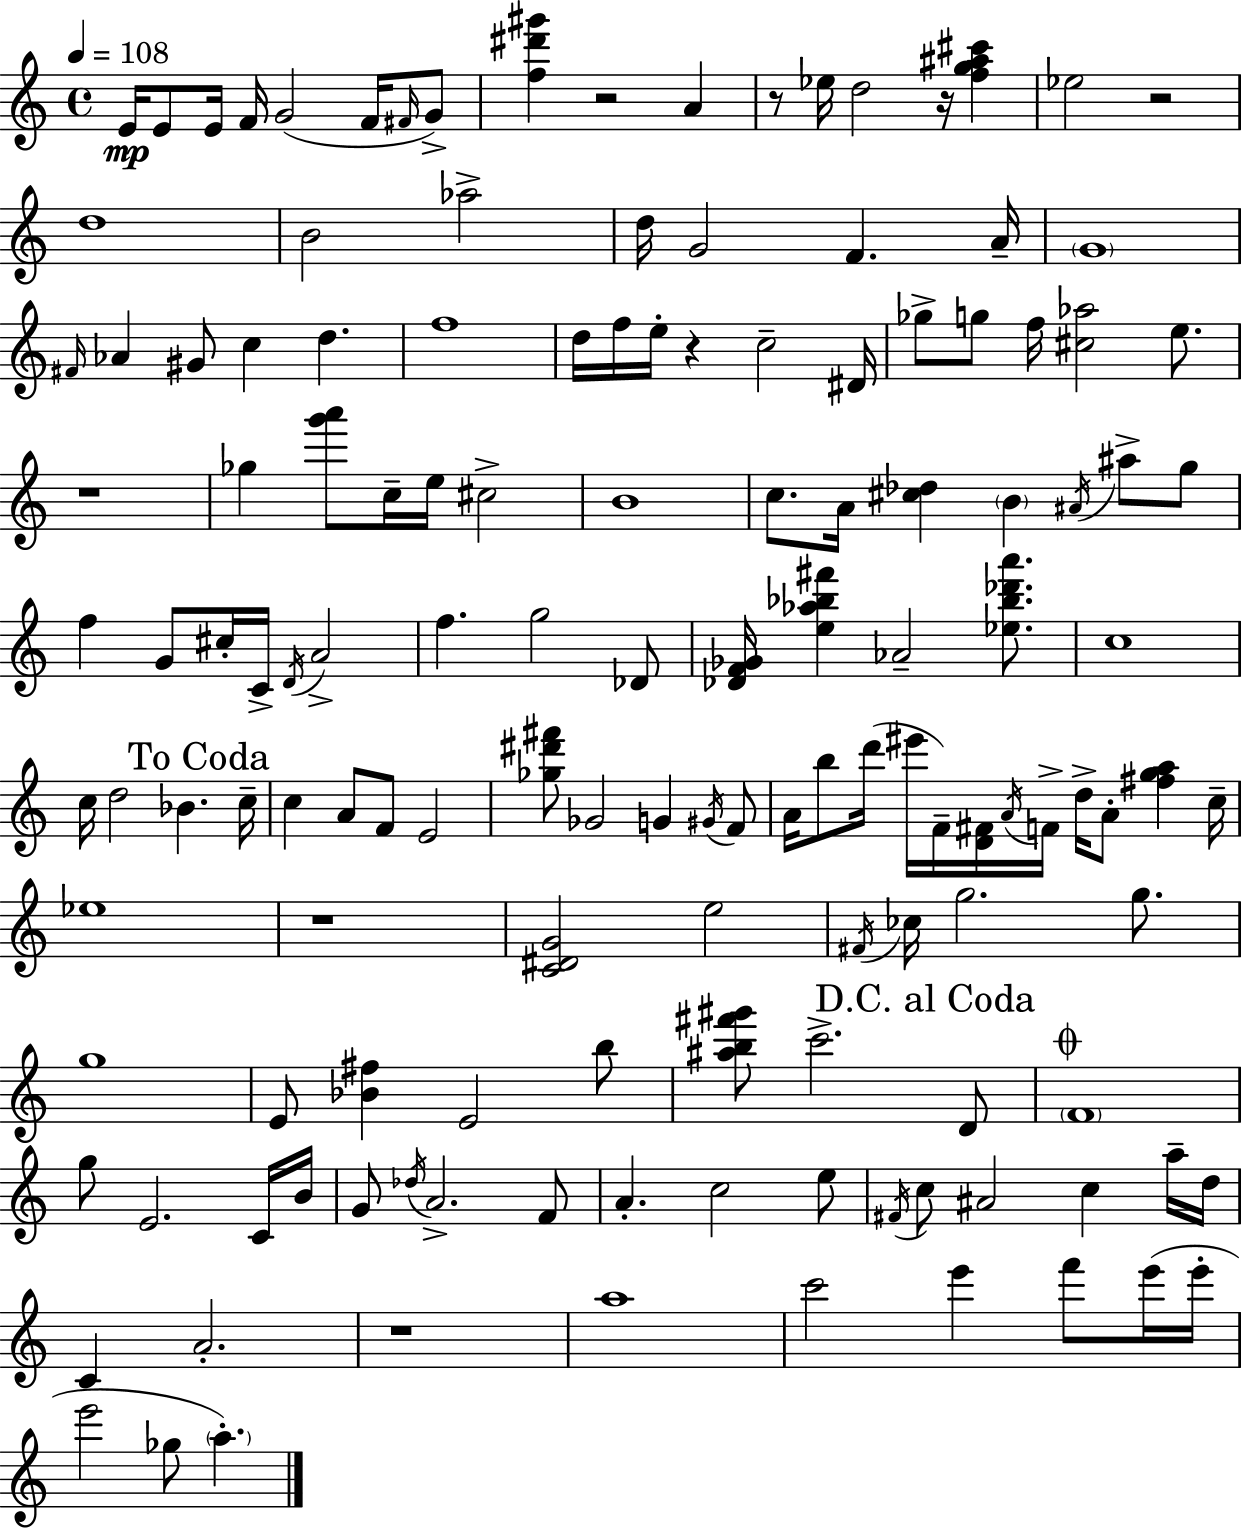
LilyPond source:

{
  \clef treble
  \time 4/4
  \defaultTimeSignature
  \key c \major
  \tempo 4 = 108
  e'16\mp e'8 e'16 f'16 g'2( f'16 \grace { fis'16 } g'8->) | <f'' dis''' gis'''>4 r2 a'4 | r8 ees''16 d''2 r16 <f'' g'' ais'' cis'''>4 | ees''2 r2 | \break d''1 | b'2 aes''2-> | d''16 g'2 f'4. a'16-- | \parenthesize g'1 | \break \grace { fis'16 } aes'4 gis'8 c''4 d''4. | f''1 | d''16 f''16 e''16-. r4 c''2-- dis'16 | ges''8-> g''8 f''16 <cis'' aes''>2 e''8. | \break r1 | ges''4 <g''' a'''>8 c''16-- e''16 cis''2-> | b'1 | c''8. a'16 <cis'' des''>4 \parenthesize b'4 \acciaccatura { ais'16 } ais''8-> g''8 | \break f''4 g'8 cis''16-. c'16-> \acciaccatura { d'16 } a'2-> | f''4. g''2 des'8 | <des' f' ges'>16 <e'' aes'' bes'' fis'''>4 aes'2-- <ees'' bes'' des''' a'''>8. | c''1 | \break c''16 d''2 bes'4. c''16-- | \once \override Score.RehearsalMark.break-visibility = #begin-of-line-invisible \once \override Score.RehearsalMark.self-alignment-X = #RIGHT \mark "To Coda" c''4 a'8 f'8 e'2 | <ges'' dis''' fis'''>8 ges'2 g'4 \acciaccatura { gis'16 } f'8 | a'16 b''8 d'''16( eis'''16 f'16--) <d' fis'>16 \acciaccatura { a'16 } f'16-> d''16-> a'8-. <fis'' g'' a''>4 c''16-- | \break ees''1 | r1 | <c' dis' g'>2 e''2 | \acciaccatura { fis'16 } ces''16 g''2. g''8. | \break g''1 | e'8 <bes' fis''>4 e'2 b''8 | <ais'' b'' fis''' gis'''>8 c'''2.-> d'8 | \once \override Score.RehearsalMark.break-visibility = #begin-of-line-invisible \once \override Score.RehearsalMark.self-alignment-X = #RIGHT \mark "D.C. al Coda" <>^\markup { \musicglyph "scripts.coda" } \parenthesize f'1 | \break g''8 e'2. c'16 b'16 | g'8 \acciaccatura { des''16 } a'2.-> f'8 | a'4.-. c''2 e''8 | \acciaccatura { fis'16 } c''8 ais'2 c''4 a''16-- d''16 | \break c'4 a'2.-. | r1 | a''1 | c'''2 e'''4 f'''8 e'''16( e'''16-. | \break e'''2 ges''8 \parenthesize a''4.-.) | \bar "|."
}